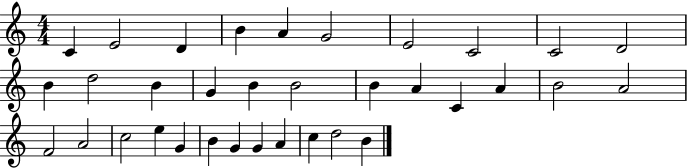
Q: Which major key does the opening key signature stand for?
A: C major